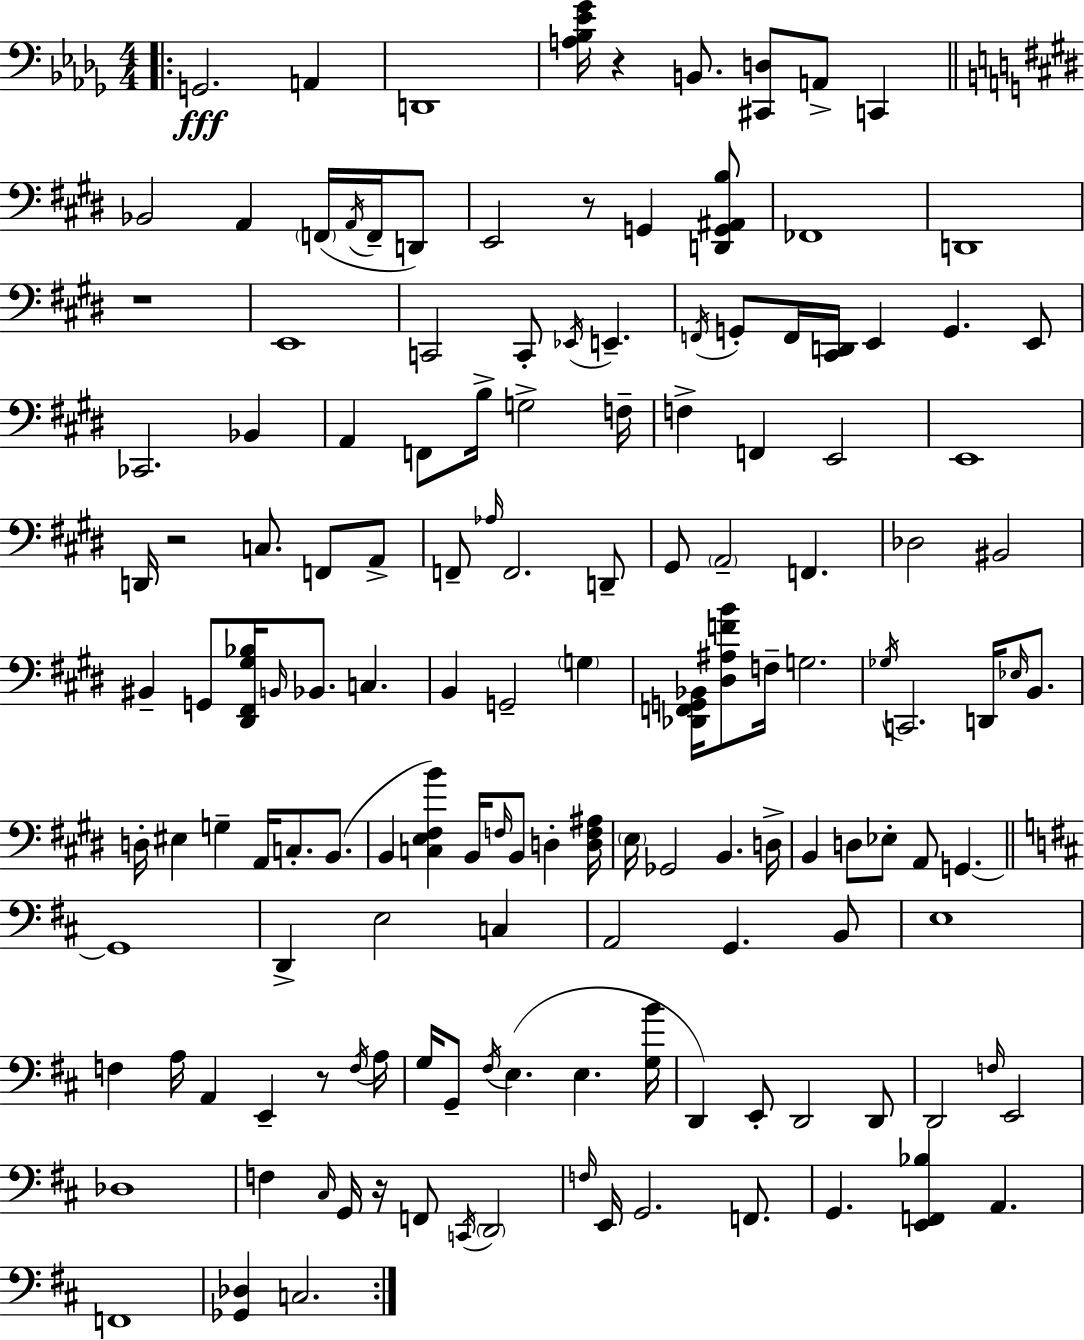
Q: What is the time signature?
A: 4/4